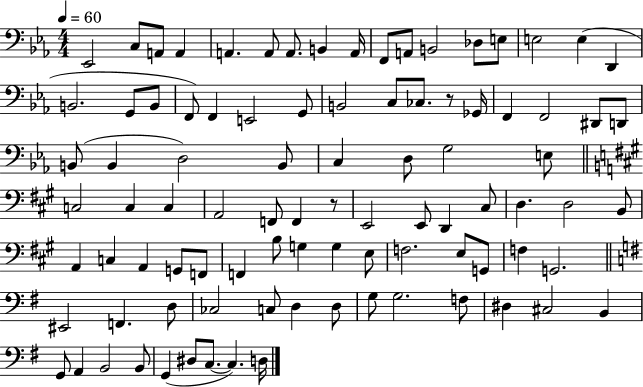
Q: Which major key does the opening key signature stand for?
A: Eb major